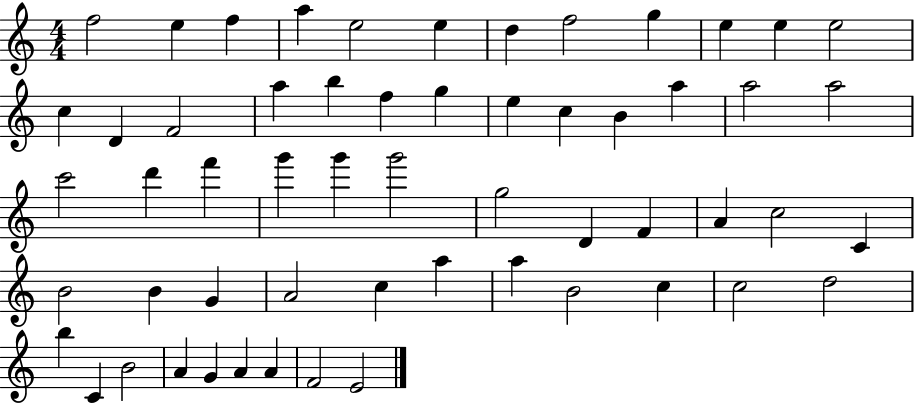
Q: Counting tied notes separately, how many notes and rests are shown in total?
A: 57